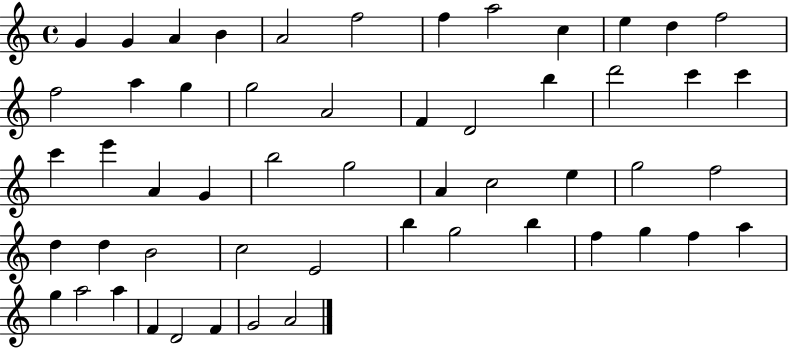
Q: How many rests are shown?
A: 0